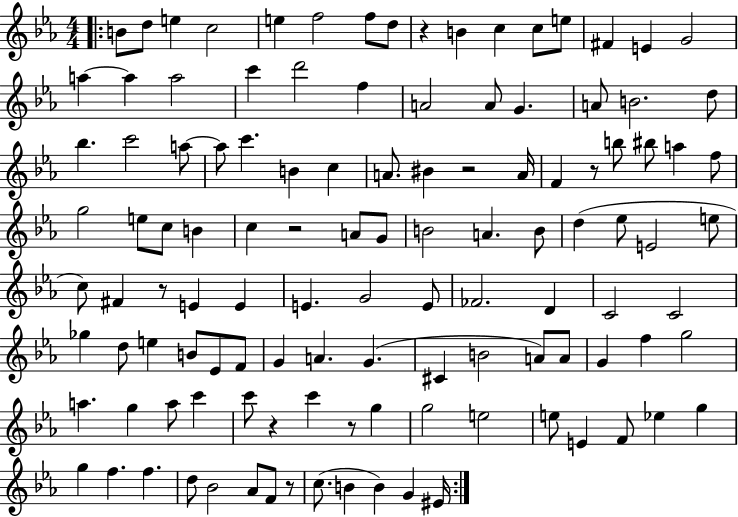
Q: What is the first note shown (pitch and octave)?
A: B4